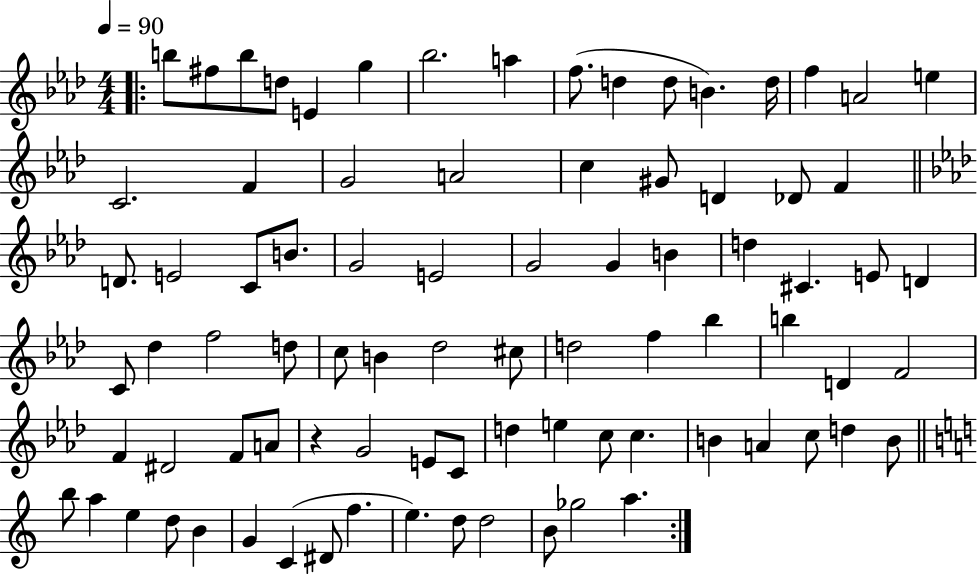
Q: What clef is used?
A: treble